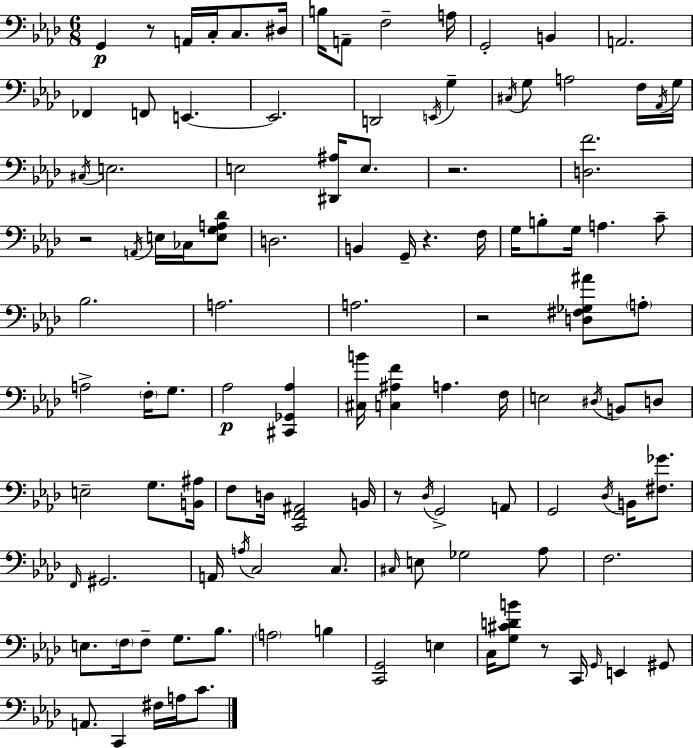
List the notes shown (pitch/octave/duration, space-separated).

G2/q R/e A2/s C3/s C3/e. D#3/s B3/s A2/e F3/h A3/s G2/h B2/q A2/h. Fb2/q F2/e E2/q. E2/h. D2/h {E2/s} G3/q {C#3/s} G3/e A3/h F3/s {Ab2/s} G3/s {C#3/s} E3/h. E3/h [D#2,A#3]/s E3/e. R/h. [D3,F4]/h. R/h {A2/s} E3/s Cb3/s [E3,G3,A3,Db4]/e D3/h. B2/q G2/s R/q. F3/s G3/s B3/e G3/s A3/q. C4/e Bb3/h. A3/h. A3/h. R/h [D3,F#3,Gb3,A#4]/e A3/e A3/h F3/s G3/e. Ab3/h [C#2,Gb2,Ab3]/q [C#3,B4]/s [C3,A#3,F4]/q A3/q. F3/s E3/h {D#3/s} B2/e D3/e E3/h G3/e. [B2,A#3]/s F3/e D3/s [C2,F2,A#2]/h B2/s R/e {Db3/s} G2/h A2/e G2/h {Db3/s} B2/s [F#3,Gb4]/e. {F2/s} G#2/h. A2/s {A3/s} C3/h C3/e. {C#3/s} E3/e Gb3/h Ab3/e F3/h. E3/e. F3/s F3/e G3/e. Bb3/e. A3/h B3/q [C2,G2]/h E3/q C3/s [G3,C#4,D4,B4]/e R/e C2/s {G2/s} E2/q G#2/e A2/e. C2/q F#3/s A3/s C4/e.